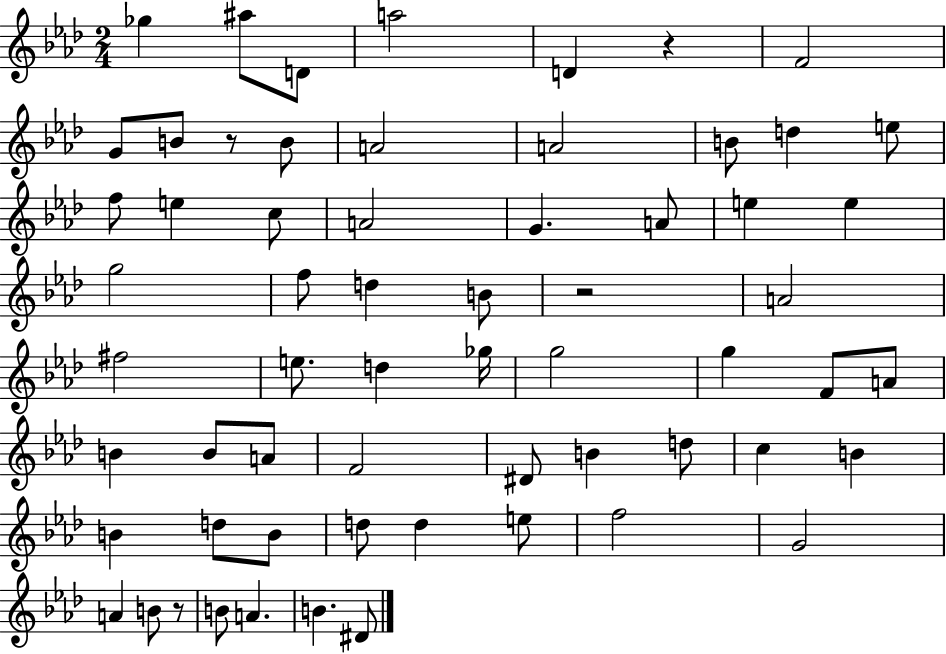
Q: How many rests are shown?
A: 4